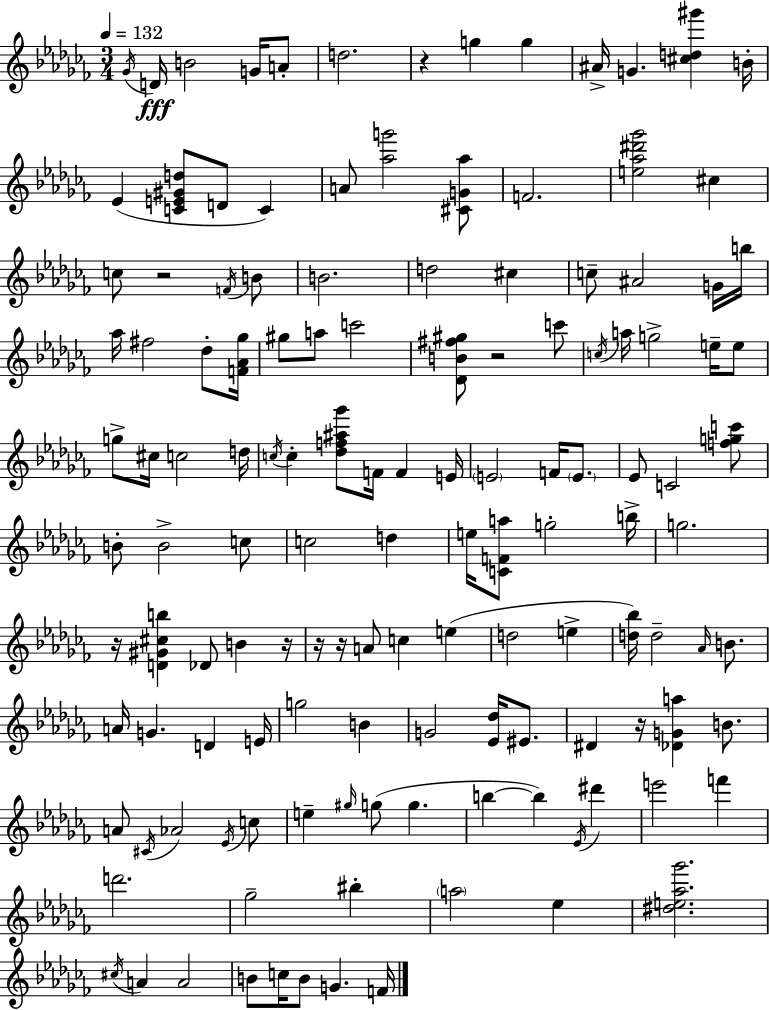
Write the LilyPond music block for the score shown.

{
  \clef treble
  \numericTimeSignature
  \time 3/4
  \key aes \minor
  \tempo 4 = 132
  \acciaccatura { ges'16 }\fff d'16 b'2 g'16 a'8-. | d''2. | r4 g''4 g''4 | ais'16-> g'4. <cis'' d'' gis'''>4 b'16-. | \break ees'4( <c' e' gis' d''>8 d'8 c'4) | a'8 <aes'' g'''>2 <cis' g' aes''>8 | f'2. | <e'' aes'' dis''' ges'''>2 cis''4 | \break c''8 r2 \acciaccatura { f'16 } b'8 | b'2. | d''2 cis''4 | c''8-- ais'2 g'16 b''16 | \break aes''16 fis''2 des''8-. <f' aes' ges''>16 | gis''8 a''8 c'''2 | <des' b' fis'' gis''>8 r2 c'''8 | \acciaccatura { c''16 } a''16 g''2-> e''16-- e''8 | \break g''8-> cis''16 c''2 d''16 | \acciaccatura { c''16 } c''4-. <des'' f'' ais'' ges'''>8 f'16 f'4 e'16 | \parenthesize e'2 f'16 \parenthesize e'8. | ees'8 c'2 <f'' g'' c'''>8 | \break b'8-. b'2-> c''8 | c''2 d''4 | e''16 <c' f' a''>8 g''2-. b''16-> | g''2. | \break r16 <d' gis' cis'' b''>4 des'8 b'4 r16 | r16 r16 a'8 c''4 e''4( | d''2 e''4-> | <d'' bes''>16) d''2-- \grace { aes'16 } b'8. | \break a'16 g'4. d'4 e'16 | g''2 b'4 | g'2 <ees' des''>16 eis'8. | dis'4 r16 <des' g' a''>4 b'8. | \break a'8 \acciaccatura { cis'16 } aes'2 \acciaccatura { ees'16 } c''8 | e''4-- \grace { gis''16 } g''8( g''4. | b''4~ b''4) \acciaccatura { ees'16 } dis'''4 | e'''2 f'''4 | \break d'''2. | ges''2-- bis''4-. | \parenthesize a''2 ees''4 | <dis'' e'' aes'' ges'''>2. | \break \acciaccatura { cis''16 } a'4 a'2 | b'8 c''16 b'8 g'4. f'16 | \bar "|."
}